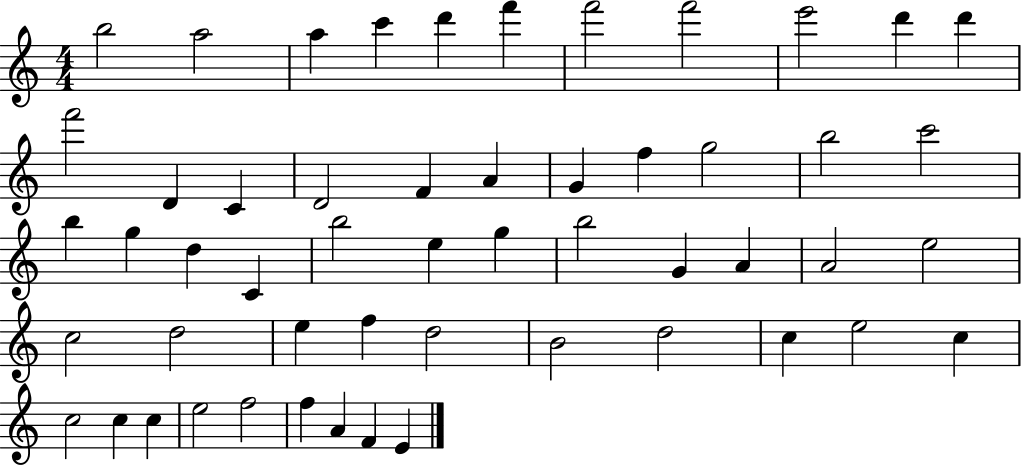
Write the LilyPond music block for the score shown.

{
  \clef treble
  \numericTimeSignature
  \time 4/4
  \key c \major
  b''2 a''2 | a''4 c'''4 d'''4 f'''4 | f'''2 f'''2 | e'''2 d'''4 d'''4 | \break f'''2 d'4 c'4 | d'2 f'4 a'4 | g'4 f''4 g''2 | b''2 c'''2 | \break b''4 g''4 d''4 c'4 | b''2 e''4 g''4 | b''2 g'4 a'4 | a'2 e''2 | \break c''2 d''2 | e''4 f''4 d''2 | b'2 d''2 | c''4 e''2 c''4 | \break c''2 c''4 c''4 | e''2 f''2 | f''4 a'4 f'4 e'4 | \bar "|."
}